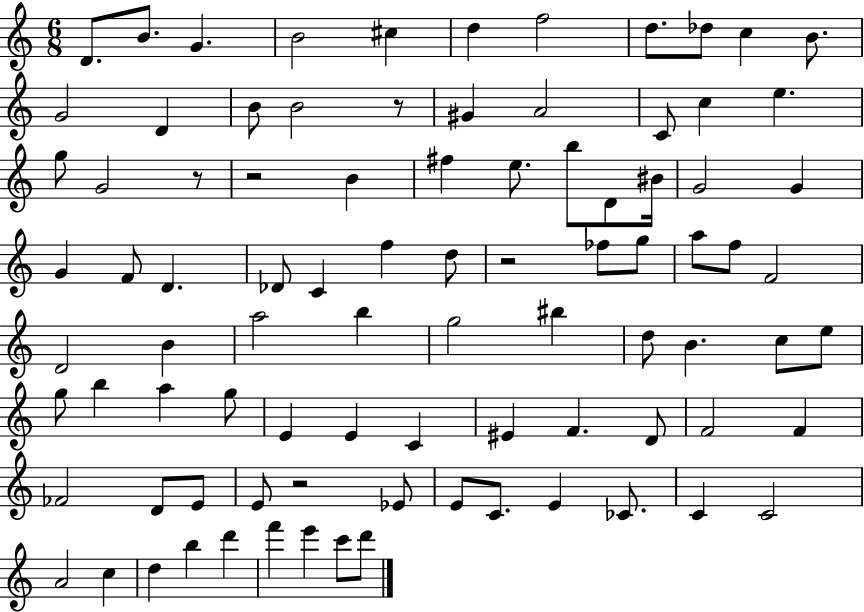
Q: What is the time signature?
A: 6/8